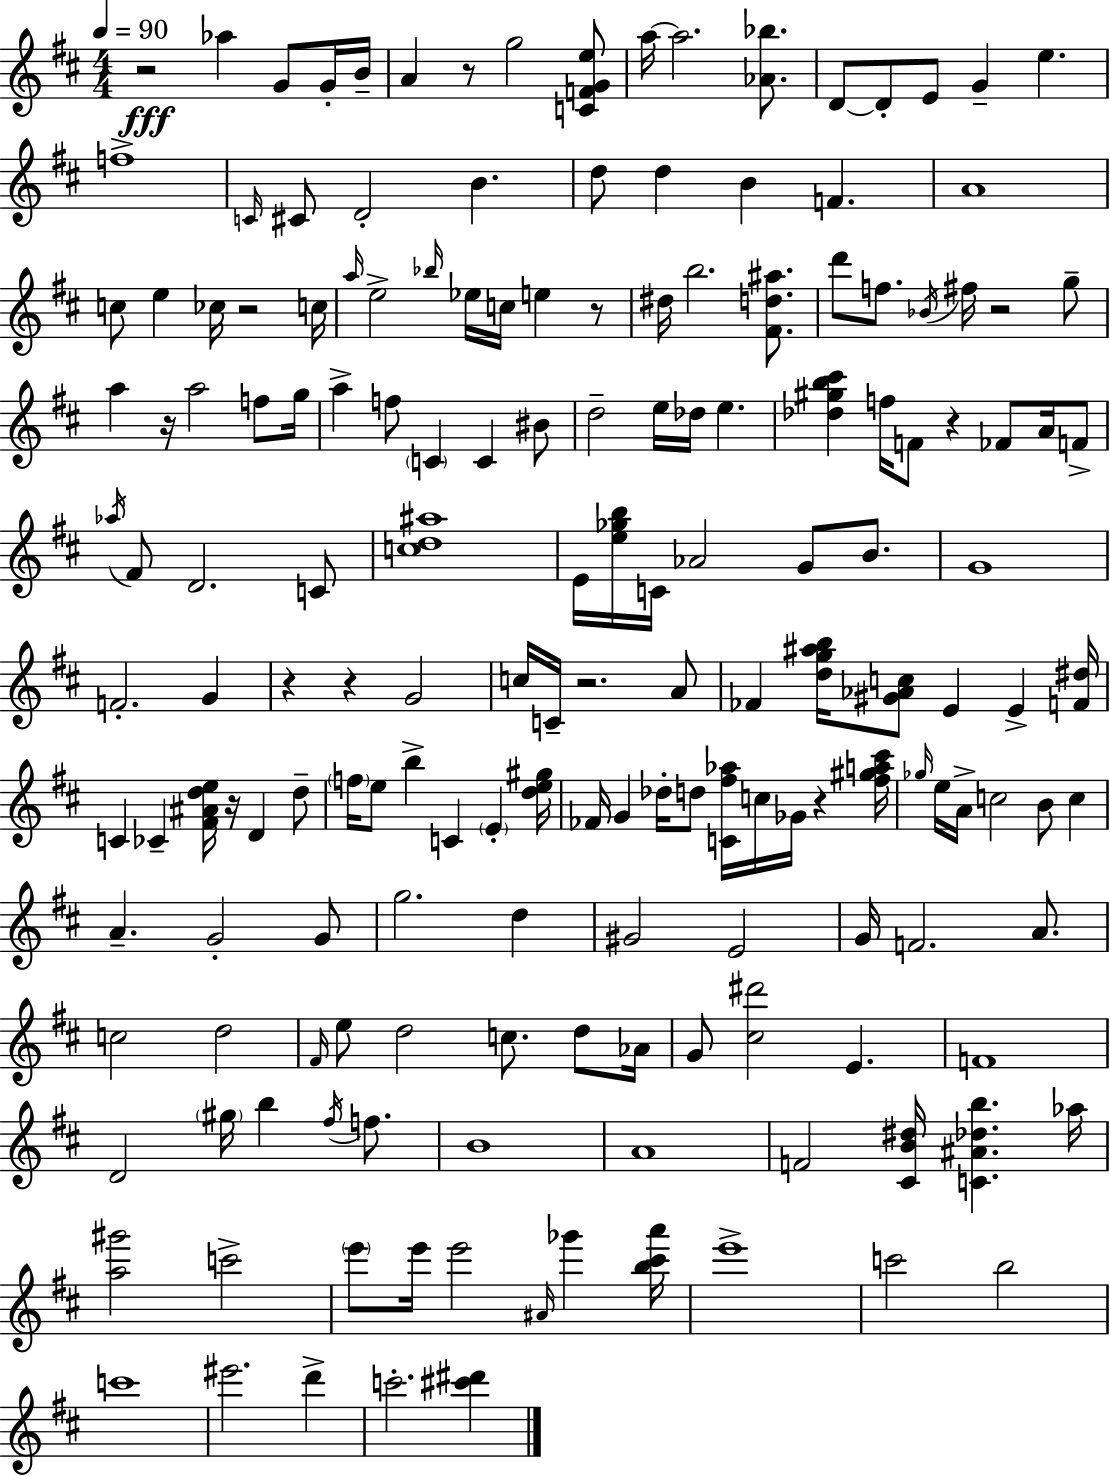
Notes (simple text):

R/h Ab5/q G4/e G4/s B4/s A4/q R/e G5/h [C4,F4,G4,E5]/e A5/s A5/h. [Ab4,Bb5]/e. D4/e D4/e E4/e G4/q E5/q. F5/w {C4/s} C#4/e D4/h B4/q. D5/e D5/q B4/q F4/q. A4/w C5/e E5/q Cb5/s R/h C5/s {A5/s} E5/h {Bb5/s} Eb5/s C5/s E5/q R/e D#5/s B5/h. [F#4,D5,A#5]/e. D6/e F5/e. {Bb4/s} F#5/s R/h G5/e A5/q R/s A5/h F5/e G5/s A5/q F5/e C4/q C4/q B#4/e D5/h E5/s Db5/s E5/q. [Db5,G#5,B5,C#6]/q F5/s F4/e R/q Fb4/e A4/s F4/e {Ab5/s} F#4/e D4/h. C4/e [C5,D5,A#5]/w E4/s [E5,Gb5,B5]/s C4/s Ab4/h G4/e B4/e. G4/w F4/h. G4/q R/q R/q G4/h C5/s C4/s R/h. A4/e Fb4/q [D5,G5,A#5,B5]/s [G#4,Ab4,C5]/e E4/q E4/q [F4,D#5]/s C4/q Cb4/q [F#4,A#4,D5,E5]/s R/s D4/q D5/e F5/s E5/e B5/q C4/q E4/q [D5,E5,G#5]/s Fb4/s G4/q Db5/s D5/e [C4,F#5,Ab5]/s C5/s Gb4/s R/q [F#5,G#5,A5,C#6]/s {Gb5/s} E5/s A4/s C5/h B4/e C5/q A4/q. G4/h G4/e G5/h. D5/q G#4/h E4/h G4/s F4/h. A4/e. C5/h D5/h {F#4/s} E5/e D5/h C5/e. D5/e Ab4/s G4/e [C#5,D#6]/h E4/q. F4/w D4/h G#5/s B5/q {F#5/s} F5/e. B4/w A4/w F4/h [C#4,B4,D#5]/s [C4,A#4,Db5,B5]/q. Ab5/s [A5,G#6]/h C6/h E6/e E6/s E6/h {A#4/s} Gb6/q [B5,C#6,A6]/s E6/w C6/h B5/h C6/w E#6/h. D6/q C6/h. [C#6,D#6]/q